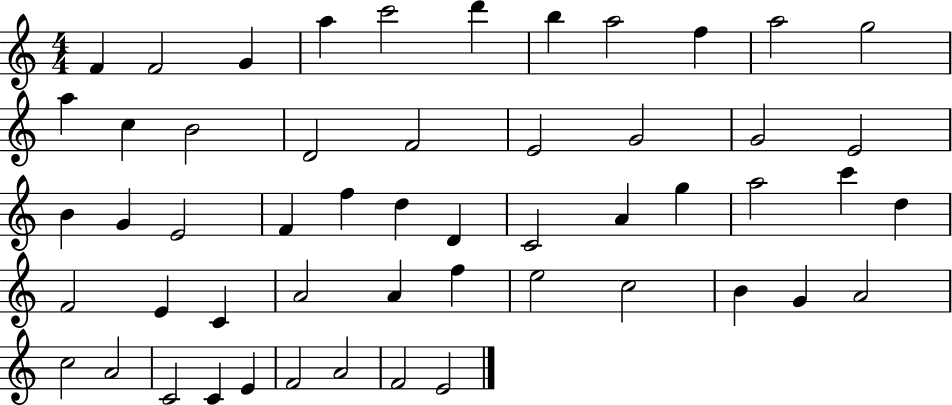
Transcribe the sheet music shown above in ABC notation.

X:1
T:
M:4/4
L:1/8
K:C
F2 F4 G2 | a2 c'4 d'2 | b2 a4 f2 | a4 g4 |
a2 c2 B4 | D4 F4 | E4 G4 | G4 E4 |
B2 G2 E4 | F2 f2 d2 D2 | C4 A2 g2 | a4 c'2 d2 |
F4 E2 C2 | A4 A2 f2 | e4 c4 | B2 G2 A4 |
c4 A4 | C4 C2 E2 | F4 A4 | F4 E4 |]